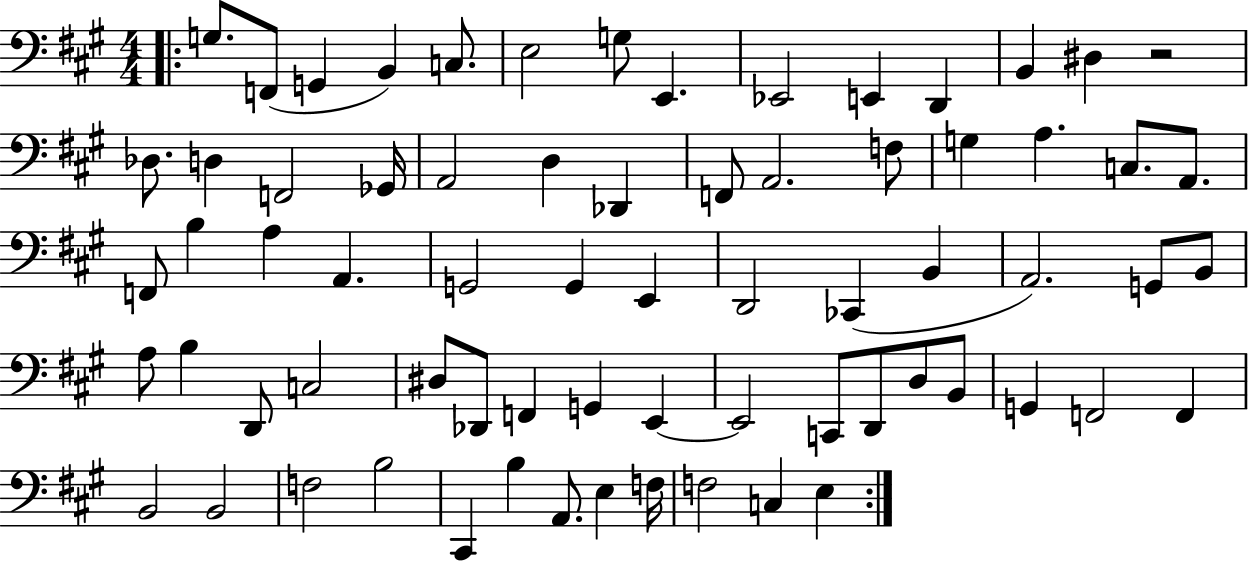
{
  \clef bass
  \numericTimeSignature
  \time 4/4
  \key a \major
  \repeat volta 2 { \bar ".|:" g8. f,8( g,4 b,4) c8. | e2 g8 e,4. | ees,2 e,4 d,4 | b,4 dis4 r2 | \break des8. d4 f,2 ges,16 | a,2 d4 des,4 | f,8 a,2. f8 | g4 a4. c8. a,8. | \break f,8 b4 a4 a,4. | g,2 g,4 e,4 | d,2 ces,4( b,4 | a,2.) g,8 b,8 | \break a8 b4 d,8 c2 | dis8 des,8 f,4 g,4 e,4~ | e,2 c,8 d,8 d8 b,8 | g,4 f,2 f,4 | \break b,2 b,2 | f2 b2 | cis,4 b4 a,8. e4 f16 | f2 c4 e4 | \break }
}